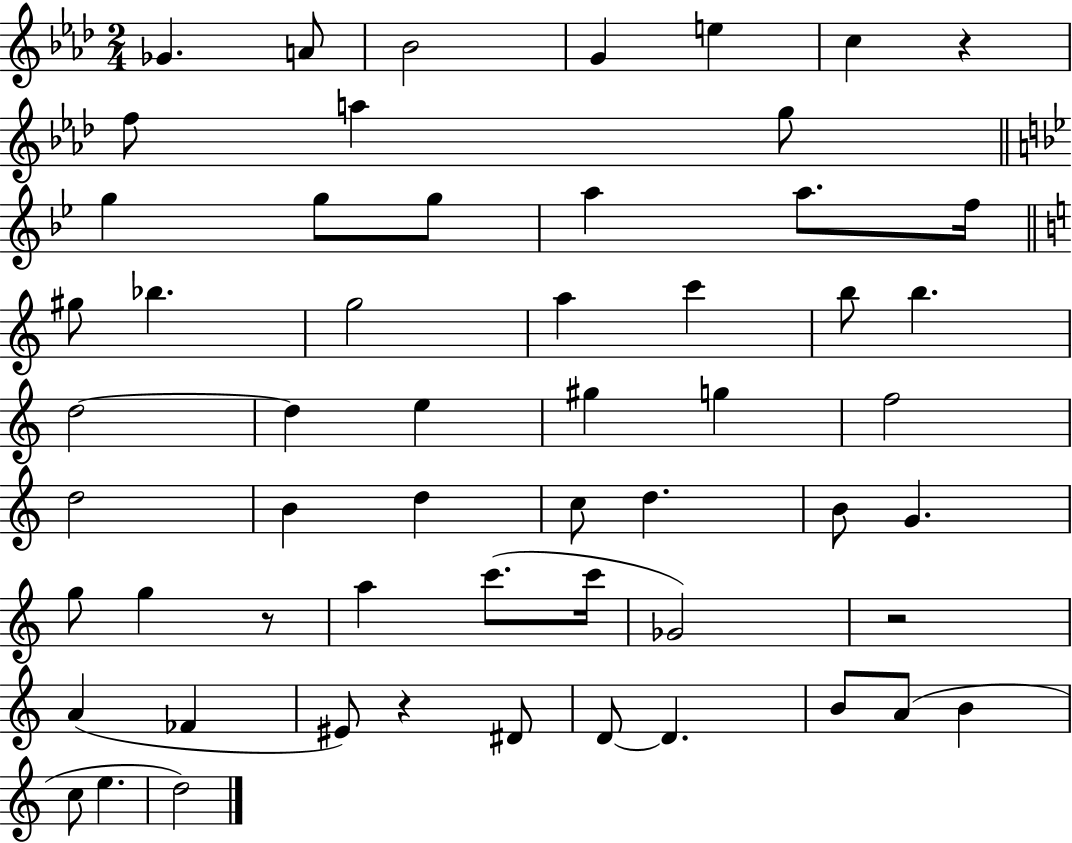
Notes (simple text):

Gb4/q. A4/e Bb4/h G4/q E5/q C5/q R/q F5/e A5/q G5/e G5/q G5/e G5/e A5/q A5/e. F5/s G#5/e Bb5/q. G5/h A5/q C6/q B5/e B5/q. D5/h D5/q E5/q G#5/q G5/q F5/h D5/h B4/q D5/q C5/e D5/q. B4/e G4/q. G5/e G5/q R/e A5/q C6/e. C6/s Gb4/h R/h A4/q Fb4/q E#4/e R/q D#4/e D4/e D4/q. B4/e A4/e B4/q C5/e E5/q. D5/h